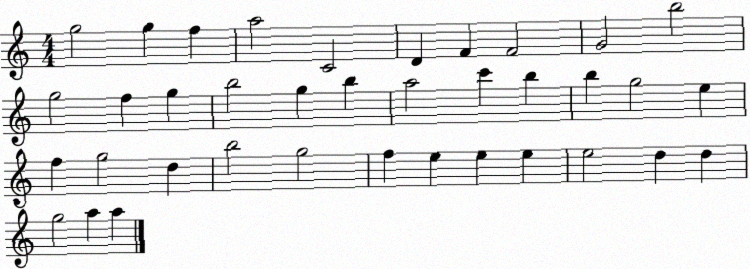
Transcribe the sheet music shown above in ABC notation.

X:1
T:
M:4/4
L:1/8
K:C
g4 g2 f2 | a4 C4 | D2 F2 F4 | G4 b4 |
g4 f2 g2 | b4 g2 b2 | a4 c'2 b2 | b2 g4 e2 |
f2 g4 d2 | b4 g4 | f2 e2 e2 e2 | e4 d2 d2 |
g4 a2 a2 |]